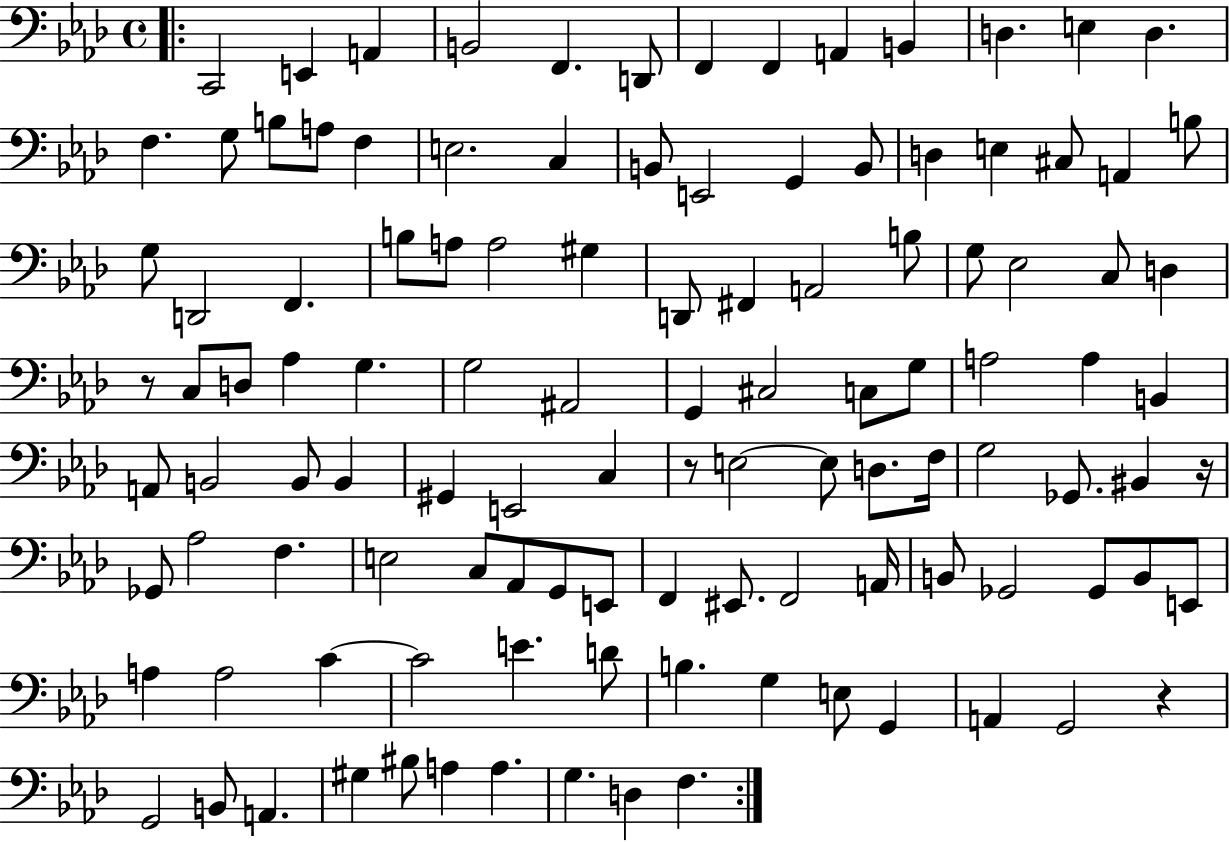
X:1
T:
M:C
L:1/8
K:Ab clef=bass
|: C,,4 =E,,2 =A,,2 | =B,,4 F,,3 =D,, | F,,2 F,,2 =A,,2 =B,,2 | =D,3 =E,2 =D,3 |
F,3 G, =B, =A, F,2 | =E,6 C,2 | =B,, =E,,4 G,,2 =B,, | =D,2 =E,2 ^C, =A,,2 =B, |
G, =D,,4 F,,3 | =B, =A, =A,4 ^G,2 | =D,, ^F,,2 =A,,4 =B, | G, E,4 C, =D,2 |
z C, =D, A,2 G,3 | G,4 ^A,,4 | G,,2 ^C,4 =C, G, | =A,4 =A,2 =B,,2 |
=A,, =B,,4 =B,, =B,,2 | ^G,,2 =E,,4 C,2 | z =E,4- =E, =D,3/2 F,/2 | G,4 _G,,3/2 ^B,,2 z/2 |
_G,, A,4 F,3 | =E,4 C, A,, G,, =E,, | F,,2 ^E,,3/2 F,,4 =A,,/2 | =B,, _G,,4 _G,, =B,, =E,, |
=A,2 =A,4 C2- | C4 =E3 =D | =B,3 G,2 =E, G,,2 | =A,,2 G,,4 z2 |
G,,4 =B,, =A,,3 | ^G,2 ^B, =A,2 =A,3 | G,3 =D,2 F,3 :|